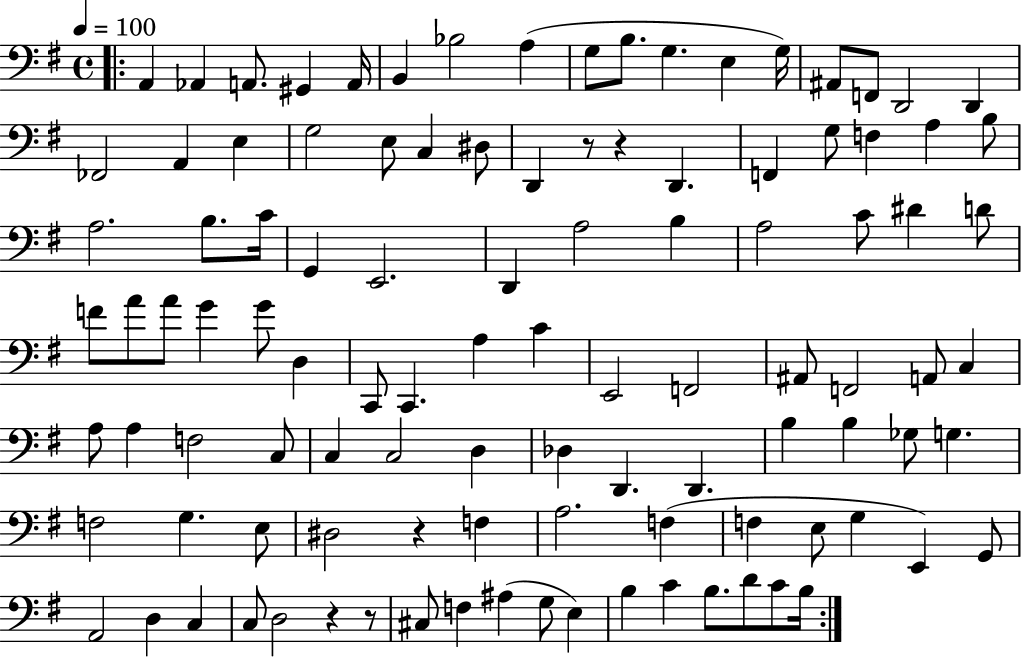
A2/q Ab2/q A2/e. G#2/q A2/s B2/q Bb3/h A3/q G3/e B3/e. G3/q. E3/q G3/s A#2/e F2/e D2/h D2/q Fb2/h A2/q E3/q G3/h E3/e C3/q D#3/e D2/q R/e R/q D2/q. F2/q G3/e F3/q A3/q B3/e A3/h. B3/e. C4/s G2/q E2/h. D2/q A3/h B3/q A3/h C4/e D#4/q D4/e F4/e A4/e A4/e G4/q G4/e D3/q C2/e C2/q. A3/q C4/q E2/h F2/h A#2/e F2/h A2/e C3/q A3/e A3/q F3/h C3/e C3/q C3/h D3/q Db3/q D2/q. D2/q. B3/q B3/q Gb3/e G3/q. F3/h G3/q. E3/e D#3/h R/q F3/q A3/h. F3/q F3/q E3/e G3/q E2/q G2/e A2/h D3/q C3/q C3/e D3/h R/q R/e C#3/e F3/q A#3/q G3/e E3/q B3/q C4/q B3/e. D4/e C4/e B3/s